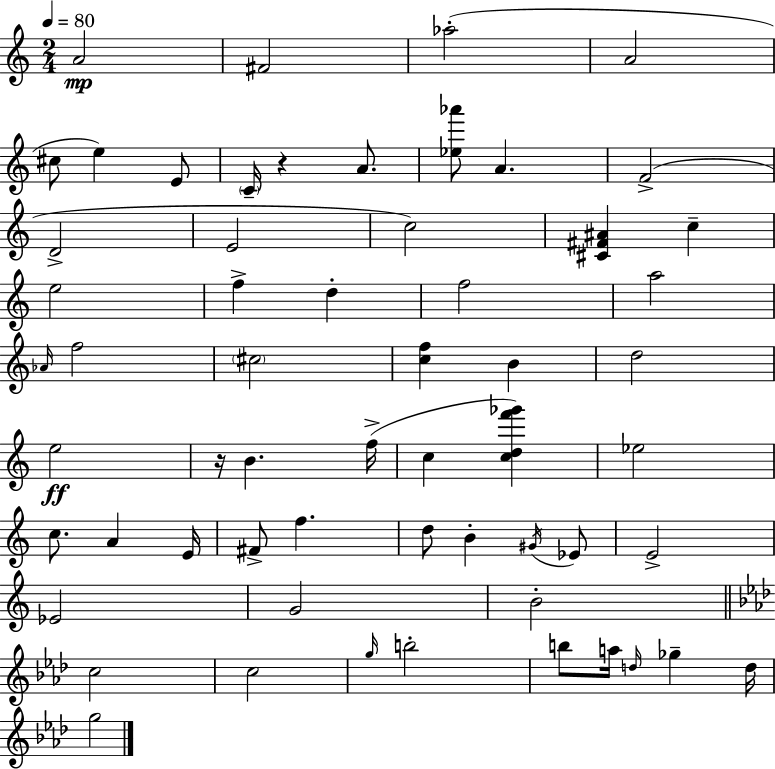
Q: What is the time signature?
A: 2/4